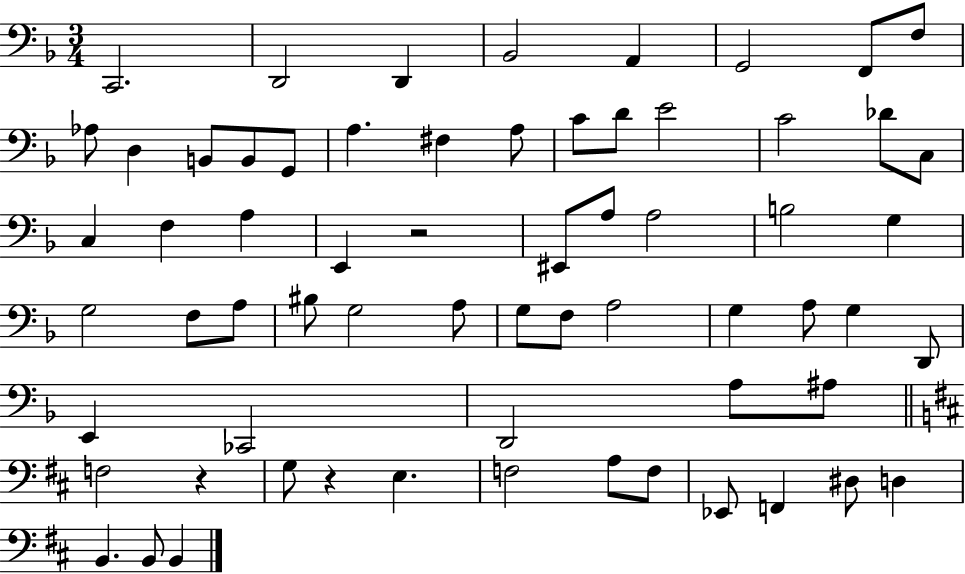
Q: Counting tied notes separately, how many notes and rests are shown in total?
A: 65